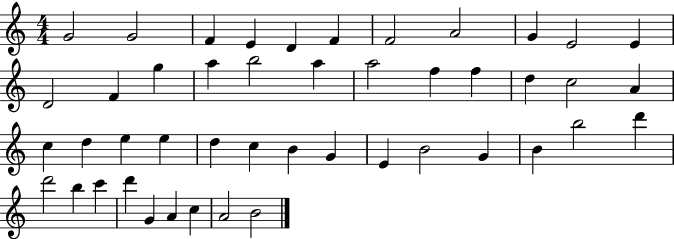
G4/h G4/h F4/q E4/q D4/q F4/q F4/h A4/h G4/q E4/h E4/q D4/h F4/q G5/q A5/q B5/h A5/q A5/h F5/q F5/q D5/q C5/h A4/q C5/q D5/q E5/q E5/q D5/q C5/q B4/q G4/q E4/q B4/h G4/q B4/q B5/h D6/q D6/h B5/q C6/q D6/q G4/q A4/q C5/q A4/h B4/h